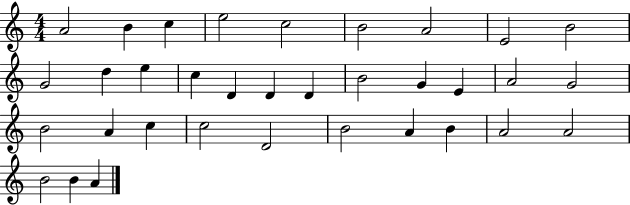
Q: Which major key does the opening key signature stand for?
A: C major